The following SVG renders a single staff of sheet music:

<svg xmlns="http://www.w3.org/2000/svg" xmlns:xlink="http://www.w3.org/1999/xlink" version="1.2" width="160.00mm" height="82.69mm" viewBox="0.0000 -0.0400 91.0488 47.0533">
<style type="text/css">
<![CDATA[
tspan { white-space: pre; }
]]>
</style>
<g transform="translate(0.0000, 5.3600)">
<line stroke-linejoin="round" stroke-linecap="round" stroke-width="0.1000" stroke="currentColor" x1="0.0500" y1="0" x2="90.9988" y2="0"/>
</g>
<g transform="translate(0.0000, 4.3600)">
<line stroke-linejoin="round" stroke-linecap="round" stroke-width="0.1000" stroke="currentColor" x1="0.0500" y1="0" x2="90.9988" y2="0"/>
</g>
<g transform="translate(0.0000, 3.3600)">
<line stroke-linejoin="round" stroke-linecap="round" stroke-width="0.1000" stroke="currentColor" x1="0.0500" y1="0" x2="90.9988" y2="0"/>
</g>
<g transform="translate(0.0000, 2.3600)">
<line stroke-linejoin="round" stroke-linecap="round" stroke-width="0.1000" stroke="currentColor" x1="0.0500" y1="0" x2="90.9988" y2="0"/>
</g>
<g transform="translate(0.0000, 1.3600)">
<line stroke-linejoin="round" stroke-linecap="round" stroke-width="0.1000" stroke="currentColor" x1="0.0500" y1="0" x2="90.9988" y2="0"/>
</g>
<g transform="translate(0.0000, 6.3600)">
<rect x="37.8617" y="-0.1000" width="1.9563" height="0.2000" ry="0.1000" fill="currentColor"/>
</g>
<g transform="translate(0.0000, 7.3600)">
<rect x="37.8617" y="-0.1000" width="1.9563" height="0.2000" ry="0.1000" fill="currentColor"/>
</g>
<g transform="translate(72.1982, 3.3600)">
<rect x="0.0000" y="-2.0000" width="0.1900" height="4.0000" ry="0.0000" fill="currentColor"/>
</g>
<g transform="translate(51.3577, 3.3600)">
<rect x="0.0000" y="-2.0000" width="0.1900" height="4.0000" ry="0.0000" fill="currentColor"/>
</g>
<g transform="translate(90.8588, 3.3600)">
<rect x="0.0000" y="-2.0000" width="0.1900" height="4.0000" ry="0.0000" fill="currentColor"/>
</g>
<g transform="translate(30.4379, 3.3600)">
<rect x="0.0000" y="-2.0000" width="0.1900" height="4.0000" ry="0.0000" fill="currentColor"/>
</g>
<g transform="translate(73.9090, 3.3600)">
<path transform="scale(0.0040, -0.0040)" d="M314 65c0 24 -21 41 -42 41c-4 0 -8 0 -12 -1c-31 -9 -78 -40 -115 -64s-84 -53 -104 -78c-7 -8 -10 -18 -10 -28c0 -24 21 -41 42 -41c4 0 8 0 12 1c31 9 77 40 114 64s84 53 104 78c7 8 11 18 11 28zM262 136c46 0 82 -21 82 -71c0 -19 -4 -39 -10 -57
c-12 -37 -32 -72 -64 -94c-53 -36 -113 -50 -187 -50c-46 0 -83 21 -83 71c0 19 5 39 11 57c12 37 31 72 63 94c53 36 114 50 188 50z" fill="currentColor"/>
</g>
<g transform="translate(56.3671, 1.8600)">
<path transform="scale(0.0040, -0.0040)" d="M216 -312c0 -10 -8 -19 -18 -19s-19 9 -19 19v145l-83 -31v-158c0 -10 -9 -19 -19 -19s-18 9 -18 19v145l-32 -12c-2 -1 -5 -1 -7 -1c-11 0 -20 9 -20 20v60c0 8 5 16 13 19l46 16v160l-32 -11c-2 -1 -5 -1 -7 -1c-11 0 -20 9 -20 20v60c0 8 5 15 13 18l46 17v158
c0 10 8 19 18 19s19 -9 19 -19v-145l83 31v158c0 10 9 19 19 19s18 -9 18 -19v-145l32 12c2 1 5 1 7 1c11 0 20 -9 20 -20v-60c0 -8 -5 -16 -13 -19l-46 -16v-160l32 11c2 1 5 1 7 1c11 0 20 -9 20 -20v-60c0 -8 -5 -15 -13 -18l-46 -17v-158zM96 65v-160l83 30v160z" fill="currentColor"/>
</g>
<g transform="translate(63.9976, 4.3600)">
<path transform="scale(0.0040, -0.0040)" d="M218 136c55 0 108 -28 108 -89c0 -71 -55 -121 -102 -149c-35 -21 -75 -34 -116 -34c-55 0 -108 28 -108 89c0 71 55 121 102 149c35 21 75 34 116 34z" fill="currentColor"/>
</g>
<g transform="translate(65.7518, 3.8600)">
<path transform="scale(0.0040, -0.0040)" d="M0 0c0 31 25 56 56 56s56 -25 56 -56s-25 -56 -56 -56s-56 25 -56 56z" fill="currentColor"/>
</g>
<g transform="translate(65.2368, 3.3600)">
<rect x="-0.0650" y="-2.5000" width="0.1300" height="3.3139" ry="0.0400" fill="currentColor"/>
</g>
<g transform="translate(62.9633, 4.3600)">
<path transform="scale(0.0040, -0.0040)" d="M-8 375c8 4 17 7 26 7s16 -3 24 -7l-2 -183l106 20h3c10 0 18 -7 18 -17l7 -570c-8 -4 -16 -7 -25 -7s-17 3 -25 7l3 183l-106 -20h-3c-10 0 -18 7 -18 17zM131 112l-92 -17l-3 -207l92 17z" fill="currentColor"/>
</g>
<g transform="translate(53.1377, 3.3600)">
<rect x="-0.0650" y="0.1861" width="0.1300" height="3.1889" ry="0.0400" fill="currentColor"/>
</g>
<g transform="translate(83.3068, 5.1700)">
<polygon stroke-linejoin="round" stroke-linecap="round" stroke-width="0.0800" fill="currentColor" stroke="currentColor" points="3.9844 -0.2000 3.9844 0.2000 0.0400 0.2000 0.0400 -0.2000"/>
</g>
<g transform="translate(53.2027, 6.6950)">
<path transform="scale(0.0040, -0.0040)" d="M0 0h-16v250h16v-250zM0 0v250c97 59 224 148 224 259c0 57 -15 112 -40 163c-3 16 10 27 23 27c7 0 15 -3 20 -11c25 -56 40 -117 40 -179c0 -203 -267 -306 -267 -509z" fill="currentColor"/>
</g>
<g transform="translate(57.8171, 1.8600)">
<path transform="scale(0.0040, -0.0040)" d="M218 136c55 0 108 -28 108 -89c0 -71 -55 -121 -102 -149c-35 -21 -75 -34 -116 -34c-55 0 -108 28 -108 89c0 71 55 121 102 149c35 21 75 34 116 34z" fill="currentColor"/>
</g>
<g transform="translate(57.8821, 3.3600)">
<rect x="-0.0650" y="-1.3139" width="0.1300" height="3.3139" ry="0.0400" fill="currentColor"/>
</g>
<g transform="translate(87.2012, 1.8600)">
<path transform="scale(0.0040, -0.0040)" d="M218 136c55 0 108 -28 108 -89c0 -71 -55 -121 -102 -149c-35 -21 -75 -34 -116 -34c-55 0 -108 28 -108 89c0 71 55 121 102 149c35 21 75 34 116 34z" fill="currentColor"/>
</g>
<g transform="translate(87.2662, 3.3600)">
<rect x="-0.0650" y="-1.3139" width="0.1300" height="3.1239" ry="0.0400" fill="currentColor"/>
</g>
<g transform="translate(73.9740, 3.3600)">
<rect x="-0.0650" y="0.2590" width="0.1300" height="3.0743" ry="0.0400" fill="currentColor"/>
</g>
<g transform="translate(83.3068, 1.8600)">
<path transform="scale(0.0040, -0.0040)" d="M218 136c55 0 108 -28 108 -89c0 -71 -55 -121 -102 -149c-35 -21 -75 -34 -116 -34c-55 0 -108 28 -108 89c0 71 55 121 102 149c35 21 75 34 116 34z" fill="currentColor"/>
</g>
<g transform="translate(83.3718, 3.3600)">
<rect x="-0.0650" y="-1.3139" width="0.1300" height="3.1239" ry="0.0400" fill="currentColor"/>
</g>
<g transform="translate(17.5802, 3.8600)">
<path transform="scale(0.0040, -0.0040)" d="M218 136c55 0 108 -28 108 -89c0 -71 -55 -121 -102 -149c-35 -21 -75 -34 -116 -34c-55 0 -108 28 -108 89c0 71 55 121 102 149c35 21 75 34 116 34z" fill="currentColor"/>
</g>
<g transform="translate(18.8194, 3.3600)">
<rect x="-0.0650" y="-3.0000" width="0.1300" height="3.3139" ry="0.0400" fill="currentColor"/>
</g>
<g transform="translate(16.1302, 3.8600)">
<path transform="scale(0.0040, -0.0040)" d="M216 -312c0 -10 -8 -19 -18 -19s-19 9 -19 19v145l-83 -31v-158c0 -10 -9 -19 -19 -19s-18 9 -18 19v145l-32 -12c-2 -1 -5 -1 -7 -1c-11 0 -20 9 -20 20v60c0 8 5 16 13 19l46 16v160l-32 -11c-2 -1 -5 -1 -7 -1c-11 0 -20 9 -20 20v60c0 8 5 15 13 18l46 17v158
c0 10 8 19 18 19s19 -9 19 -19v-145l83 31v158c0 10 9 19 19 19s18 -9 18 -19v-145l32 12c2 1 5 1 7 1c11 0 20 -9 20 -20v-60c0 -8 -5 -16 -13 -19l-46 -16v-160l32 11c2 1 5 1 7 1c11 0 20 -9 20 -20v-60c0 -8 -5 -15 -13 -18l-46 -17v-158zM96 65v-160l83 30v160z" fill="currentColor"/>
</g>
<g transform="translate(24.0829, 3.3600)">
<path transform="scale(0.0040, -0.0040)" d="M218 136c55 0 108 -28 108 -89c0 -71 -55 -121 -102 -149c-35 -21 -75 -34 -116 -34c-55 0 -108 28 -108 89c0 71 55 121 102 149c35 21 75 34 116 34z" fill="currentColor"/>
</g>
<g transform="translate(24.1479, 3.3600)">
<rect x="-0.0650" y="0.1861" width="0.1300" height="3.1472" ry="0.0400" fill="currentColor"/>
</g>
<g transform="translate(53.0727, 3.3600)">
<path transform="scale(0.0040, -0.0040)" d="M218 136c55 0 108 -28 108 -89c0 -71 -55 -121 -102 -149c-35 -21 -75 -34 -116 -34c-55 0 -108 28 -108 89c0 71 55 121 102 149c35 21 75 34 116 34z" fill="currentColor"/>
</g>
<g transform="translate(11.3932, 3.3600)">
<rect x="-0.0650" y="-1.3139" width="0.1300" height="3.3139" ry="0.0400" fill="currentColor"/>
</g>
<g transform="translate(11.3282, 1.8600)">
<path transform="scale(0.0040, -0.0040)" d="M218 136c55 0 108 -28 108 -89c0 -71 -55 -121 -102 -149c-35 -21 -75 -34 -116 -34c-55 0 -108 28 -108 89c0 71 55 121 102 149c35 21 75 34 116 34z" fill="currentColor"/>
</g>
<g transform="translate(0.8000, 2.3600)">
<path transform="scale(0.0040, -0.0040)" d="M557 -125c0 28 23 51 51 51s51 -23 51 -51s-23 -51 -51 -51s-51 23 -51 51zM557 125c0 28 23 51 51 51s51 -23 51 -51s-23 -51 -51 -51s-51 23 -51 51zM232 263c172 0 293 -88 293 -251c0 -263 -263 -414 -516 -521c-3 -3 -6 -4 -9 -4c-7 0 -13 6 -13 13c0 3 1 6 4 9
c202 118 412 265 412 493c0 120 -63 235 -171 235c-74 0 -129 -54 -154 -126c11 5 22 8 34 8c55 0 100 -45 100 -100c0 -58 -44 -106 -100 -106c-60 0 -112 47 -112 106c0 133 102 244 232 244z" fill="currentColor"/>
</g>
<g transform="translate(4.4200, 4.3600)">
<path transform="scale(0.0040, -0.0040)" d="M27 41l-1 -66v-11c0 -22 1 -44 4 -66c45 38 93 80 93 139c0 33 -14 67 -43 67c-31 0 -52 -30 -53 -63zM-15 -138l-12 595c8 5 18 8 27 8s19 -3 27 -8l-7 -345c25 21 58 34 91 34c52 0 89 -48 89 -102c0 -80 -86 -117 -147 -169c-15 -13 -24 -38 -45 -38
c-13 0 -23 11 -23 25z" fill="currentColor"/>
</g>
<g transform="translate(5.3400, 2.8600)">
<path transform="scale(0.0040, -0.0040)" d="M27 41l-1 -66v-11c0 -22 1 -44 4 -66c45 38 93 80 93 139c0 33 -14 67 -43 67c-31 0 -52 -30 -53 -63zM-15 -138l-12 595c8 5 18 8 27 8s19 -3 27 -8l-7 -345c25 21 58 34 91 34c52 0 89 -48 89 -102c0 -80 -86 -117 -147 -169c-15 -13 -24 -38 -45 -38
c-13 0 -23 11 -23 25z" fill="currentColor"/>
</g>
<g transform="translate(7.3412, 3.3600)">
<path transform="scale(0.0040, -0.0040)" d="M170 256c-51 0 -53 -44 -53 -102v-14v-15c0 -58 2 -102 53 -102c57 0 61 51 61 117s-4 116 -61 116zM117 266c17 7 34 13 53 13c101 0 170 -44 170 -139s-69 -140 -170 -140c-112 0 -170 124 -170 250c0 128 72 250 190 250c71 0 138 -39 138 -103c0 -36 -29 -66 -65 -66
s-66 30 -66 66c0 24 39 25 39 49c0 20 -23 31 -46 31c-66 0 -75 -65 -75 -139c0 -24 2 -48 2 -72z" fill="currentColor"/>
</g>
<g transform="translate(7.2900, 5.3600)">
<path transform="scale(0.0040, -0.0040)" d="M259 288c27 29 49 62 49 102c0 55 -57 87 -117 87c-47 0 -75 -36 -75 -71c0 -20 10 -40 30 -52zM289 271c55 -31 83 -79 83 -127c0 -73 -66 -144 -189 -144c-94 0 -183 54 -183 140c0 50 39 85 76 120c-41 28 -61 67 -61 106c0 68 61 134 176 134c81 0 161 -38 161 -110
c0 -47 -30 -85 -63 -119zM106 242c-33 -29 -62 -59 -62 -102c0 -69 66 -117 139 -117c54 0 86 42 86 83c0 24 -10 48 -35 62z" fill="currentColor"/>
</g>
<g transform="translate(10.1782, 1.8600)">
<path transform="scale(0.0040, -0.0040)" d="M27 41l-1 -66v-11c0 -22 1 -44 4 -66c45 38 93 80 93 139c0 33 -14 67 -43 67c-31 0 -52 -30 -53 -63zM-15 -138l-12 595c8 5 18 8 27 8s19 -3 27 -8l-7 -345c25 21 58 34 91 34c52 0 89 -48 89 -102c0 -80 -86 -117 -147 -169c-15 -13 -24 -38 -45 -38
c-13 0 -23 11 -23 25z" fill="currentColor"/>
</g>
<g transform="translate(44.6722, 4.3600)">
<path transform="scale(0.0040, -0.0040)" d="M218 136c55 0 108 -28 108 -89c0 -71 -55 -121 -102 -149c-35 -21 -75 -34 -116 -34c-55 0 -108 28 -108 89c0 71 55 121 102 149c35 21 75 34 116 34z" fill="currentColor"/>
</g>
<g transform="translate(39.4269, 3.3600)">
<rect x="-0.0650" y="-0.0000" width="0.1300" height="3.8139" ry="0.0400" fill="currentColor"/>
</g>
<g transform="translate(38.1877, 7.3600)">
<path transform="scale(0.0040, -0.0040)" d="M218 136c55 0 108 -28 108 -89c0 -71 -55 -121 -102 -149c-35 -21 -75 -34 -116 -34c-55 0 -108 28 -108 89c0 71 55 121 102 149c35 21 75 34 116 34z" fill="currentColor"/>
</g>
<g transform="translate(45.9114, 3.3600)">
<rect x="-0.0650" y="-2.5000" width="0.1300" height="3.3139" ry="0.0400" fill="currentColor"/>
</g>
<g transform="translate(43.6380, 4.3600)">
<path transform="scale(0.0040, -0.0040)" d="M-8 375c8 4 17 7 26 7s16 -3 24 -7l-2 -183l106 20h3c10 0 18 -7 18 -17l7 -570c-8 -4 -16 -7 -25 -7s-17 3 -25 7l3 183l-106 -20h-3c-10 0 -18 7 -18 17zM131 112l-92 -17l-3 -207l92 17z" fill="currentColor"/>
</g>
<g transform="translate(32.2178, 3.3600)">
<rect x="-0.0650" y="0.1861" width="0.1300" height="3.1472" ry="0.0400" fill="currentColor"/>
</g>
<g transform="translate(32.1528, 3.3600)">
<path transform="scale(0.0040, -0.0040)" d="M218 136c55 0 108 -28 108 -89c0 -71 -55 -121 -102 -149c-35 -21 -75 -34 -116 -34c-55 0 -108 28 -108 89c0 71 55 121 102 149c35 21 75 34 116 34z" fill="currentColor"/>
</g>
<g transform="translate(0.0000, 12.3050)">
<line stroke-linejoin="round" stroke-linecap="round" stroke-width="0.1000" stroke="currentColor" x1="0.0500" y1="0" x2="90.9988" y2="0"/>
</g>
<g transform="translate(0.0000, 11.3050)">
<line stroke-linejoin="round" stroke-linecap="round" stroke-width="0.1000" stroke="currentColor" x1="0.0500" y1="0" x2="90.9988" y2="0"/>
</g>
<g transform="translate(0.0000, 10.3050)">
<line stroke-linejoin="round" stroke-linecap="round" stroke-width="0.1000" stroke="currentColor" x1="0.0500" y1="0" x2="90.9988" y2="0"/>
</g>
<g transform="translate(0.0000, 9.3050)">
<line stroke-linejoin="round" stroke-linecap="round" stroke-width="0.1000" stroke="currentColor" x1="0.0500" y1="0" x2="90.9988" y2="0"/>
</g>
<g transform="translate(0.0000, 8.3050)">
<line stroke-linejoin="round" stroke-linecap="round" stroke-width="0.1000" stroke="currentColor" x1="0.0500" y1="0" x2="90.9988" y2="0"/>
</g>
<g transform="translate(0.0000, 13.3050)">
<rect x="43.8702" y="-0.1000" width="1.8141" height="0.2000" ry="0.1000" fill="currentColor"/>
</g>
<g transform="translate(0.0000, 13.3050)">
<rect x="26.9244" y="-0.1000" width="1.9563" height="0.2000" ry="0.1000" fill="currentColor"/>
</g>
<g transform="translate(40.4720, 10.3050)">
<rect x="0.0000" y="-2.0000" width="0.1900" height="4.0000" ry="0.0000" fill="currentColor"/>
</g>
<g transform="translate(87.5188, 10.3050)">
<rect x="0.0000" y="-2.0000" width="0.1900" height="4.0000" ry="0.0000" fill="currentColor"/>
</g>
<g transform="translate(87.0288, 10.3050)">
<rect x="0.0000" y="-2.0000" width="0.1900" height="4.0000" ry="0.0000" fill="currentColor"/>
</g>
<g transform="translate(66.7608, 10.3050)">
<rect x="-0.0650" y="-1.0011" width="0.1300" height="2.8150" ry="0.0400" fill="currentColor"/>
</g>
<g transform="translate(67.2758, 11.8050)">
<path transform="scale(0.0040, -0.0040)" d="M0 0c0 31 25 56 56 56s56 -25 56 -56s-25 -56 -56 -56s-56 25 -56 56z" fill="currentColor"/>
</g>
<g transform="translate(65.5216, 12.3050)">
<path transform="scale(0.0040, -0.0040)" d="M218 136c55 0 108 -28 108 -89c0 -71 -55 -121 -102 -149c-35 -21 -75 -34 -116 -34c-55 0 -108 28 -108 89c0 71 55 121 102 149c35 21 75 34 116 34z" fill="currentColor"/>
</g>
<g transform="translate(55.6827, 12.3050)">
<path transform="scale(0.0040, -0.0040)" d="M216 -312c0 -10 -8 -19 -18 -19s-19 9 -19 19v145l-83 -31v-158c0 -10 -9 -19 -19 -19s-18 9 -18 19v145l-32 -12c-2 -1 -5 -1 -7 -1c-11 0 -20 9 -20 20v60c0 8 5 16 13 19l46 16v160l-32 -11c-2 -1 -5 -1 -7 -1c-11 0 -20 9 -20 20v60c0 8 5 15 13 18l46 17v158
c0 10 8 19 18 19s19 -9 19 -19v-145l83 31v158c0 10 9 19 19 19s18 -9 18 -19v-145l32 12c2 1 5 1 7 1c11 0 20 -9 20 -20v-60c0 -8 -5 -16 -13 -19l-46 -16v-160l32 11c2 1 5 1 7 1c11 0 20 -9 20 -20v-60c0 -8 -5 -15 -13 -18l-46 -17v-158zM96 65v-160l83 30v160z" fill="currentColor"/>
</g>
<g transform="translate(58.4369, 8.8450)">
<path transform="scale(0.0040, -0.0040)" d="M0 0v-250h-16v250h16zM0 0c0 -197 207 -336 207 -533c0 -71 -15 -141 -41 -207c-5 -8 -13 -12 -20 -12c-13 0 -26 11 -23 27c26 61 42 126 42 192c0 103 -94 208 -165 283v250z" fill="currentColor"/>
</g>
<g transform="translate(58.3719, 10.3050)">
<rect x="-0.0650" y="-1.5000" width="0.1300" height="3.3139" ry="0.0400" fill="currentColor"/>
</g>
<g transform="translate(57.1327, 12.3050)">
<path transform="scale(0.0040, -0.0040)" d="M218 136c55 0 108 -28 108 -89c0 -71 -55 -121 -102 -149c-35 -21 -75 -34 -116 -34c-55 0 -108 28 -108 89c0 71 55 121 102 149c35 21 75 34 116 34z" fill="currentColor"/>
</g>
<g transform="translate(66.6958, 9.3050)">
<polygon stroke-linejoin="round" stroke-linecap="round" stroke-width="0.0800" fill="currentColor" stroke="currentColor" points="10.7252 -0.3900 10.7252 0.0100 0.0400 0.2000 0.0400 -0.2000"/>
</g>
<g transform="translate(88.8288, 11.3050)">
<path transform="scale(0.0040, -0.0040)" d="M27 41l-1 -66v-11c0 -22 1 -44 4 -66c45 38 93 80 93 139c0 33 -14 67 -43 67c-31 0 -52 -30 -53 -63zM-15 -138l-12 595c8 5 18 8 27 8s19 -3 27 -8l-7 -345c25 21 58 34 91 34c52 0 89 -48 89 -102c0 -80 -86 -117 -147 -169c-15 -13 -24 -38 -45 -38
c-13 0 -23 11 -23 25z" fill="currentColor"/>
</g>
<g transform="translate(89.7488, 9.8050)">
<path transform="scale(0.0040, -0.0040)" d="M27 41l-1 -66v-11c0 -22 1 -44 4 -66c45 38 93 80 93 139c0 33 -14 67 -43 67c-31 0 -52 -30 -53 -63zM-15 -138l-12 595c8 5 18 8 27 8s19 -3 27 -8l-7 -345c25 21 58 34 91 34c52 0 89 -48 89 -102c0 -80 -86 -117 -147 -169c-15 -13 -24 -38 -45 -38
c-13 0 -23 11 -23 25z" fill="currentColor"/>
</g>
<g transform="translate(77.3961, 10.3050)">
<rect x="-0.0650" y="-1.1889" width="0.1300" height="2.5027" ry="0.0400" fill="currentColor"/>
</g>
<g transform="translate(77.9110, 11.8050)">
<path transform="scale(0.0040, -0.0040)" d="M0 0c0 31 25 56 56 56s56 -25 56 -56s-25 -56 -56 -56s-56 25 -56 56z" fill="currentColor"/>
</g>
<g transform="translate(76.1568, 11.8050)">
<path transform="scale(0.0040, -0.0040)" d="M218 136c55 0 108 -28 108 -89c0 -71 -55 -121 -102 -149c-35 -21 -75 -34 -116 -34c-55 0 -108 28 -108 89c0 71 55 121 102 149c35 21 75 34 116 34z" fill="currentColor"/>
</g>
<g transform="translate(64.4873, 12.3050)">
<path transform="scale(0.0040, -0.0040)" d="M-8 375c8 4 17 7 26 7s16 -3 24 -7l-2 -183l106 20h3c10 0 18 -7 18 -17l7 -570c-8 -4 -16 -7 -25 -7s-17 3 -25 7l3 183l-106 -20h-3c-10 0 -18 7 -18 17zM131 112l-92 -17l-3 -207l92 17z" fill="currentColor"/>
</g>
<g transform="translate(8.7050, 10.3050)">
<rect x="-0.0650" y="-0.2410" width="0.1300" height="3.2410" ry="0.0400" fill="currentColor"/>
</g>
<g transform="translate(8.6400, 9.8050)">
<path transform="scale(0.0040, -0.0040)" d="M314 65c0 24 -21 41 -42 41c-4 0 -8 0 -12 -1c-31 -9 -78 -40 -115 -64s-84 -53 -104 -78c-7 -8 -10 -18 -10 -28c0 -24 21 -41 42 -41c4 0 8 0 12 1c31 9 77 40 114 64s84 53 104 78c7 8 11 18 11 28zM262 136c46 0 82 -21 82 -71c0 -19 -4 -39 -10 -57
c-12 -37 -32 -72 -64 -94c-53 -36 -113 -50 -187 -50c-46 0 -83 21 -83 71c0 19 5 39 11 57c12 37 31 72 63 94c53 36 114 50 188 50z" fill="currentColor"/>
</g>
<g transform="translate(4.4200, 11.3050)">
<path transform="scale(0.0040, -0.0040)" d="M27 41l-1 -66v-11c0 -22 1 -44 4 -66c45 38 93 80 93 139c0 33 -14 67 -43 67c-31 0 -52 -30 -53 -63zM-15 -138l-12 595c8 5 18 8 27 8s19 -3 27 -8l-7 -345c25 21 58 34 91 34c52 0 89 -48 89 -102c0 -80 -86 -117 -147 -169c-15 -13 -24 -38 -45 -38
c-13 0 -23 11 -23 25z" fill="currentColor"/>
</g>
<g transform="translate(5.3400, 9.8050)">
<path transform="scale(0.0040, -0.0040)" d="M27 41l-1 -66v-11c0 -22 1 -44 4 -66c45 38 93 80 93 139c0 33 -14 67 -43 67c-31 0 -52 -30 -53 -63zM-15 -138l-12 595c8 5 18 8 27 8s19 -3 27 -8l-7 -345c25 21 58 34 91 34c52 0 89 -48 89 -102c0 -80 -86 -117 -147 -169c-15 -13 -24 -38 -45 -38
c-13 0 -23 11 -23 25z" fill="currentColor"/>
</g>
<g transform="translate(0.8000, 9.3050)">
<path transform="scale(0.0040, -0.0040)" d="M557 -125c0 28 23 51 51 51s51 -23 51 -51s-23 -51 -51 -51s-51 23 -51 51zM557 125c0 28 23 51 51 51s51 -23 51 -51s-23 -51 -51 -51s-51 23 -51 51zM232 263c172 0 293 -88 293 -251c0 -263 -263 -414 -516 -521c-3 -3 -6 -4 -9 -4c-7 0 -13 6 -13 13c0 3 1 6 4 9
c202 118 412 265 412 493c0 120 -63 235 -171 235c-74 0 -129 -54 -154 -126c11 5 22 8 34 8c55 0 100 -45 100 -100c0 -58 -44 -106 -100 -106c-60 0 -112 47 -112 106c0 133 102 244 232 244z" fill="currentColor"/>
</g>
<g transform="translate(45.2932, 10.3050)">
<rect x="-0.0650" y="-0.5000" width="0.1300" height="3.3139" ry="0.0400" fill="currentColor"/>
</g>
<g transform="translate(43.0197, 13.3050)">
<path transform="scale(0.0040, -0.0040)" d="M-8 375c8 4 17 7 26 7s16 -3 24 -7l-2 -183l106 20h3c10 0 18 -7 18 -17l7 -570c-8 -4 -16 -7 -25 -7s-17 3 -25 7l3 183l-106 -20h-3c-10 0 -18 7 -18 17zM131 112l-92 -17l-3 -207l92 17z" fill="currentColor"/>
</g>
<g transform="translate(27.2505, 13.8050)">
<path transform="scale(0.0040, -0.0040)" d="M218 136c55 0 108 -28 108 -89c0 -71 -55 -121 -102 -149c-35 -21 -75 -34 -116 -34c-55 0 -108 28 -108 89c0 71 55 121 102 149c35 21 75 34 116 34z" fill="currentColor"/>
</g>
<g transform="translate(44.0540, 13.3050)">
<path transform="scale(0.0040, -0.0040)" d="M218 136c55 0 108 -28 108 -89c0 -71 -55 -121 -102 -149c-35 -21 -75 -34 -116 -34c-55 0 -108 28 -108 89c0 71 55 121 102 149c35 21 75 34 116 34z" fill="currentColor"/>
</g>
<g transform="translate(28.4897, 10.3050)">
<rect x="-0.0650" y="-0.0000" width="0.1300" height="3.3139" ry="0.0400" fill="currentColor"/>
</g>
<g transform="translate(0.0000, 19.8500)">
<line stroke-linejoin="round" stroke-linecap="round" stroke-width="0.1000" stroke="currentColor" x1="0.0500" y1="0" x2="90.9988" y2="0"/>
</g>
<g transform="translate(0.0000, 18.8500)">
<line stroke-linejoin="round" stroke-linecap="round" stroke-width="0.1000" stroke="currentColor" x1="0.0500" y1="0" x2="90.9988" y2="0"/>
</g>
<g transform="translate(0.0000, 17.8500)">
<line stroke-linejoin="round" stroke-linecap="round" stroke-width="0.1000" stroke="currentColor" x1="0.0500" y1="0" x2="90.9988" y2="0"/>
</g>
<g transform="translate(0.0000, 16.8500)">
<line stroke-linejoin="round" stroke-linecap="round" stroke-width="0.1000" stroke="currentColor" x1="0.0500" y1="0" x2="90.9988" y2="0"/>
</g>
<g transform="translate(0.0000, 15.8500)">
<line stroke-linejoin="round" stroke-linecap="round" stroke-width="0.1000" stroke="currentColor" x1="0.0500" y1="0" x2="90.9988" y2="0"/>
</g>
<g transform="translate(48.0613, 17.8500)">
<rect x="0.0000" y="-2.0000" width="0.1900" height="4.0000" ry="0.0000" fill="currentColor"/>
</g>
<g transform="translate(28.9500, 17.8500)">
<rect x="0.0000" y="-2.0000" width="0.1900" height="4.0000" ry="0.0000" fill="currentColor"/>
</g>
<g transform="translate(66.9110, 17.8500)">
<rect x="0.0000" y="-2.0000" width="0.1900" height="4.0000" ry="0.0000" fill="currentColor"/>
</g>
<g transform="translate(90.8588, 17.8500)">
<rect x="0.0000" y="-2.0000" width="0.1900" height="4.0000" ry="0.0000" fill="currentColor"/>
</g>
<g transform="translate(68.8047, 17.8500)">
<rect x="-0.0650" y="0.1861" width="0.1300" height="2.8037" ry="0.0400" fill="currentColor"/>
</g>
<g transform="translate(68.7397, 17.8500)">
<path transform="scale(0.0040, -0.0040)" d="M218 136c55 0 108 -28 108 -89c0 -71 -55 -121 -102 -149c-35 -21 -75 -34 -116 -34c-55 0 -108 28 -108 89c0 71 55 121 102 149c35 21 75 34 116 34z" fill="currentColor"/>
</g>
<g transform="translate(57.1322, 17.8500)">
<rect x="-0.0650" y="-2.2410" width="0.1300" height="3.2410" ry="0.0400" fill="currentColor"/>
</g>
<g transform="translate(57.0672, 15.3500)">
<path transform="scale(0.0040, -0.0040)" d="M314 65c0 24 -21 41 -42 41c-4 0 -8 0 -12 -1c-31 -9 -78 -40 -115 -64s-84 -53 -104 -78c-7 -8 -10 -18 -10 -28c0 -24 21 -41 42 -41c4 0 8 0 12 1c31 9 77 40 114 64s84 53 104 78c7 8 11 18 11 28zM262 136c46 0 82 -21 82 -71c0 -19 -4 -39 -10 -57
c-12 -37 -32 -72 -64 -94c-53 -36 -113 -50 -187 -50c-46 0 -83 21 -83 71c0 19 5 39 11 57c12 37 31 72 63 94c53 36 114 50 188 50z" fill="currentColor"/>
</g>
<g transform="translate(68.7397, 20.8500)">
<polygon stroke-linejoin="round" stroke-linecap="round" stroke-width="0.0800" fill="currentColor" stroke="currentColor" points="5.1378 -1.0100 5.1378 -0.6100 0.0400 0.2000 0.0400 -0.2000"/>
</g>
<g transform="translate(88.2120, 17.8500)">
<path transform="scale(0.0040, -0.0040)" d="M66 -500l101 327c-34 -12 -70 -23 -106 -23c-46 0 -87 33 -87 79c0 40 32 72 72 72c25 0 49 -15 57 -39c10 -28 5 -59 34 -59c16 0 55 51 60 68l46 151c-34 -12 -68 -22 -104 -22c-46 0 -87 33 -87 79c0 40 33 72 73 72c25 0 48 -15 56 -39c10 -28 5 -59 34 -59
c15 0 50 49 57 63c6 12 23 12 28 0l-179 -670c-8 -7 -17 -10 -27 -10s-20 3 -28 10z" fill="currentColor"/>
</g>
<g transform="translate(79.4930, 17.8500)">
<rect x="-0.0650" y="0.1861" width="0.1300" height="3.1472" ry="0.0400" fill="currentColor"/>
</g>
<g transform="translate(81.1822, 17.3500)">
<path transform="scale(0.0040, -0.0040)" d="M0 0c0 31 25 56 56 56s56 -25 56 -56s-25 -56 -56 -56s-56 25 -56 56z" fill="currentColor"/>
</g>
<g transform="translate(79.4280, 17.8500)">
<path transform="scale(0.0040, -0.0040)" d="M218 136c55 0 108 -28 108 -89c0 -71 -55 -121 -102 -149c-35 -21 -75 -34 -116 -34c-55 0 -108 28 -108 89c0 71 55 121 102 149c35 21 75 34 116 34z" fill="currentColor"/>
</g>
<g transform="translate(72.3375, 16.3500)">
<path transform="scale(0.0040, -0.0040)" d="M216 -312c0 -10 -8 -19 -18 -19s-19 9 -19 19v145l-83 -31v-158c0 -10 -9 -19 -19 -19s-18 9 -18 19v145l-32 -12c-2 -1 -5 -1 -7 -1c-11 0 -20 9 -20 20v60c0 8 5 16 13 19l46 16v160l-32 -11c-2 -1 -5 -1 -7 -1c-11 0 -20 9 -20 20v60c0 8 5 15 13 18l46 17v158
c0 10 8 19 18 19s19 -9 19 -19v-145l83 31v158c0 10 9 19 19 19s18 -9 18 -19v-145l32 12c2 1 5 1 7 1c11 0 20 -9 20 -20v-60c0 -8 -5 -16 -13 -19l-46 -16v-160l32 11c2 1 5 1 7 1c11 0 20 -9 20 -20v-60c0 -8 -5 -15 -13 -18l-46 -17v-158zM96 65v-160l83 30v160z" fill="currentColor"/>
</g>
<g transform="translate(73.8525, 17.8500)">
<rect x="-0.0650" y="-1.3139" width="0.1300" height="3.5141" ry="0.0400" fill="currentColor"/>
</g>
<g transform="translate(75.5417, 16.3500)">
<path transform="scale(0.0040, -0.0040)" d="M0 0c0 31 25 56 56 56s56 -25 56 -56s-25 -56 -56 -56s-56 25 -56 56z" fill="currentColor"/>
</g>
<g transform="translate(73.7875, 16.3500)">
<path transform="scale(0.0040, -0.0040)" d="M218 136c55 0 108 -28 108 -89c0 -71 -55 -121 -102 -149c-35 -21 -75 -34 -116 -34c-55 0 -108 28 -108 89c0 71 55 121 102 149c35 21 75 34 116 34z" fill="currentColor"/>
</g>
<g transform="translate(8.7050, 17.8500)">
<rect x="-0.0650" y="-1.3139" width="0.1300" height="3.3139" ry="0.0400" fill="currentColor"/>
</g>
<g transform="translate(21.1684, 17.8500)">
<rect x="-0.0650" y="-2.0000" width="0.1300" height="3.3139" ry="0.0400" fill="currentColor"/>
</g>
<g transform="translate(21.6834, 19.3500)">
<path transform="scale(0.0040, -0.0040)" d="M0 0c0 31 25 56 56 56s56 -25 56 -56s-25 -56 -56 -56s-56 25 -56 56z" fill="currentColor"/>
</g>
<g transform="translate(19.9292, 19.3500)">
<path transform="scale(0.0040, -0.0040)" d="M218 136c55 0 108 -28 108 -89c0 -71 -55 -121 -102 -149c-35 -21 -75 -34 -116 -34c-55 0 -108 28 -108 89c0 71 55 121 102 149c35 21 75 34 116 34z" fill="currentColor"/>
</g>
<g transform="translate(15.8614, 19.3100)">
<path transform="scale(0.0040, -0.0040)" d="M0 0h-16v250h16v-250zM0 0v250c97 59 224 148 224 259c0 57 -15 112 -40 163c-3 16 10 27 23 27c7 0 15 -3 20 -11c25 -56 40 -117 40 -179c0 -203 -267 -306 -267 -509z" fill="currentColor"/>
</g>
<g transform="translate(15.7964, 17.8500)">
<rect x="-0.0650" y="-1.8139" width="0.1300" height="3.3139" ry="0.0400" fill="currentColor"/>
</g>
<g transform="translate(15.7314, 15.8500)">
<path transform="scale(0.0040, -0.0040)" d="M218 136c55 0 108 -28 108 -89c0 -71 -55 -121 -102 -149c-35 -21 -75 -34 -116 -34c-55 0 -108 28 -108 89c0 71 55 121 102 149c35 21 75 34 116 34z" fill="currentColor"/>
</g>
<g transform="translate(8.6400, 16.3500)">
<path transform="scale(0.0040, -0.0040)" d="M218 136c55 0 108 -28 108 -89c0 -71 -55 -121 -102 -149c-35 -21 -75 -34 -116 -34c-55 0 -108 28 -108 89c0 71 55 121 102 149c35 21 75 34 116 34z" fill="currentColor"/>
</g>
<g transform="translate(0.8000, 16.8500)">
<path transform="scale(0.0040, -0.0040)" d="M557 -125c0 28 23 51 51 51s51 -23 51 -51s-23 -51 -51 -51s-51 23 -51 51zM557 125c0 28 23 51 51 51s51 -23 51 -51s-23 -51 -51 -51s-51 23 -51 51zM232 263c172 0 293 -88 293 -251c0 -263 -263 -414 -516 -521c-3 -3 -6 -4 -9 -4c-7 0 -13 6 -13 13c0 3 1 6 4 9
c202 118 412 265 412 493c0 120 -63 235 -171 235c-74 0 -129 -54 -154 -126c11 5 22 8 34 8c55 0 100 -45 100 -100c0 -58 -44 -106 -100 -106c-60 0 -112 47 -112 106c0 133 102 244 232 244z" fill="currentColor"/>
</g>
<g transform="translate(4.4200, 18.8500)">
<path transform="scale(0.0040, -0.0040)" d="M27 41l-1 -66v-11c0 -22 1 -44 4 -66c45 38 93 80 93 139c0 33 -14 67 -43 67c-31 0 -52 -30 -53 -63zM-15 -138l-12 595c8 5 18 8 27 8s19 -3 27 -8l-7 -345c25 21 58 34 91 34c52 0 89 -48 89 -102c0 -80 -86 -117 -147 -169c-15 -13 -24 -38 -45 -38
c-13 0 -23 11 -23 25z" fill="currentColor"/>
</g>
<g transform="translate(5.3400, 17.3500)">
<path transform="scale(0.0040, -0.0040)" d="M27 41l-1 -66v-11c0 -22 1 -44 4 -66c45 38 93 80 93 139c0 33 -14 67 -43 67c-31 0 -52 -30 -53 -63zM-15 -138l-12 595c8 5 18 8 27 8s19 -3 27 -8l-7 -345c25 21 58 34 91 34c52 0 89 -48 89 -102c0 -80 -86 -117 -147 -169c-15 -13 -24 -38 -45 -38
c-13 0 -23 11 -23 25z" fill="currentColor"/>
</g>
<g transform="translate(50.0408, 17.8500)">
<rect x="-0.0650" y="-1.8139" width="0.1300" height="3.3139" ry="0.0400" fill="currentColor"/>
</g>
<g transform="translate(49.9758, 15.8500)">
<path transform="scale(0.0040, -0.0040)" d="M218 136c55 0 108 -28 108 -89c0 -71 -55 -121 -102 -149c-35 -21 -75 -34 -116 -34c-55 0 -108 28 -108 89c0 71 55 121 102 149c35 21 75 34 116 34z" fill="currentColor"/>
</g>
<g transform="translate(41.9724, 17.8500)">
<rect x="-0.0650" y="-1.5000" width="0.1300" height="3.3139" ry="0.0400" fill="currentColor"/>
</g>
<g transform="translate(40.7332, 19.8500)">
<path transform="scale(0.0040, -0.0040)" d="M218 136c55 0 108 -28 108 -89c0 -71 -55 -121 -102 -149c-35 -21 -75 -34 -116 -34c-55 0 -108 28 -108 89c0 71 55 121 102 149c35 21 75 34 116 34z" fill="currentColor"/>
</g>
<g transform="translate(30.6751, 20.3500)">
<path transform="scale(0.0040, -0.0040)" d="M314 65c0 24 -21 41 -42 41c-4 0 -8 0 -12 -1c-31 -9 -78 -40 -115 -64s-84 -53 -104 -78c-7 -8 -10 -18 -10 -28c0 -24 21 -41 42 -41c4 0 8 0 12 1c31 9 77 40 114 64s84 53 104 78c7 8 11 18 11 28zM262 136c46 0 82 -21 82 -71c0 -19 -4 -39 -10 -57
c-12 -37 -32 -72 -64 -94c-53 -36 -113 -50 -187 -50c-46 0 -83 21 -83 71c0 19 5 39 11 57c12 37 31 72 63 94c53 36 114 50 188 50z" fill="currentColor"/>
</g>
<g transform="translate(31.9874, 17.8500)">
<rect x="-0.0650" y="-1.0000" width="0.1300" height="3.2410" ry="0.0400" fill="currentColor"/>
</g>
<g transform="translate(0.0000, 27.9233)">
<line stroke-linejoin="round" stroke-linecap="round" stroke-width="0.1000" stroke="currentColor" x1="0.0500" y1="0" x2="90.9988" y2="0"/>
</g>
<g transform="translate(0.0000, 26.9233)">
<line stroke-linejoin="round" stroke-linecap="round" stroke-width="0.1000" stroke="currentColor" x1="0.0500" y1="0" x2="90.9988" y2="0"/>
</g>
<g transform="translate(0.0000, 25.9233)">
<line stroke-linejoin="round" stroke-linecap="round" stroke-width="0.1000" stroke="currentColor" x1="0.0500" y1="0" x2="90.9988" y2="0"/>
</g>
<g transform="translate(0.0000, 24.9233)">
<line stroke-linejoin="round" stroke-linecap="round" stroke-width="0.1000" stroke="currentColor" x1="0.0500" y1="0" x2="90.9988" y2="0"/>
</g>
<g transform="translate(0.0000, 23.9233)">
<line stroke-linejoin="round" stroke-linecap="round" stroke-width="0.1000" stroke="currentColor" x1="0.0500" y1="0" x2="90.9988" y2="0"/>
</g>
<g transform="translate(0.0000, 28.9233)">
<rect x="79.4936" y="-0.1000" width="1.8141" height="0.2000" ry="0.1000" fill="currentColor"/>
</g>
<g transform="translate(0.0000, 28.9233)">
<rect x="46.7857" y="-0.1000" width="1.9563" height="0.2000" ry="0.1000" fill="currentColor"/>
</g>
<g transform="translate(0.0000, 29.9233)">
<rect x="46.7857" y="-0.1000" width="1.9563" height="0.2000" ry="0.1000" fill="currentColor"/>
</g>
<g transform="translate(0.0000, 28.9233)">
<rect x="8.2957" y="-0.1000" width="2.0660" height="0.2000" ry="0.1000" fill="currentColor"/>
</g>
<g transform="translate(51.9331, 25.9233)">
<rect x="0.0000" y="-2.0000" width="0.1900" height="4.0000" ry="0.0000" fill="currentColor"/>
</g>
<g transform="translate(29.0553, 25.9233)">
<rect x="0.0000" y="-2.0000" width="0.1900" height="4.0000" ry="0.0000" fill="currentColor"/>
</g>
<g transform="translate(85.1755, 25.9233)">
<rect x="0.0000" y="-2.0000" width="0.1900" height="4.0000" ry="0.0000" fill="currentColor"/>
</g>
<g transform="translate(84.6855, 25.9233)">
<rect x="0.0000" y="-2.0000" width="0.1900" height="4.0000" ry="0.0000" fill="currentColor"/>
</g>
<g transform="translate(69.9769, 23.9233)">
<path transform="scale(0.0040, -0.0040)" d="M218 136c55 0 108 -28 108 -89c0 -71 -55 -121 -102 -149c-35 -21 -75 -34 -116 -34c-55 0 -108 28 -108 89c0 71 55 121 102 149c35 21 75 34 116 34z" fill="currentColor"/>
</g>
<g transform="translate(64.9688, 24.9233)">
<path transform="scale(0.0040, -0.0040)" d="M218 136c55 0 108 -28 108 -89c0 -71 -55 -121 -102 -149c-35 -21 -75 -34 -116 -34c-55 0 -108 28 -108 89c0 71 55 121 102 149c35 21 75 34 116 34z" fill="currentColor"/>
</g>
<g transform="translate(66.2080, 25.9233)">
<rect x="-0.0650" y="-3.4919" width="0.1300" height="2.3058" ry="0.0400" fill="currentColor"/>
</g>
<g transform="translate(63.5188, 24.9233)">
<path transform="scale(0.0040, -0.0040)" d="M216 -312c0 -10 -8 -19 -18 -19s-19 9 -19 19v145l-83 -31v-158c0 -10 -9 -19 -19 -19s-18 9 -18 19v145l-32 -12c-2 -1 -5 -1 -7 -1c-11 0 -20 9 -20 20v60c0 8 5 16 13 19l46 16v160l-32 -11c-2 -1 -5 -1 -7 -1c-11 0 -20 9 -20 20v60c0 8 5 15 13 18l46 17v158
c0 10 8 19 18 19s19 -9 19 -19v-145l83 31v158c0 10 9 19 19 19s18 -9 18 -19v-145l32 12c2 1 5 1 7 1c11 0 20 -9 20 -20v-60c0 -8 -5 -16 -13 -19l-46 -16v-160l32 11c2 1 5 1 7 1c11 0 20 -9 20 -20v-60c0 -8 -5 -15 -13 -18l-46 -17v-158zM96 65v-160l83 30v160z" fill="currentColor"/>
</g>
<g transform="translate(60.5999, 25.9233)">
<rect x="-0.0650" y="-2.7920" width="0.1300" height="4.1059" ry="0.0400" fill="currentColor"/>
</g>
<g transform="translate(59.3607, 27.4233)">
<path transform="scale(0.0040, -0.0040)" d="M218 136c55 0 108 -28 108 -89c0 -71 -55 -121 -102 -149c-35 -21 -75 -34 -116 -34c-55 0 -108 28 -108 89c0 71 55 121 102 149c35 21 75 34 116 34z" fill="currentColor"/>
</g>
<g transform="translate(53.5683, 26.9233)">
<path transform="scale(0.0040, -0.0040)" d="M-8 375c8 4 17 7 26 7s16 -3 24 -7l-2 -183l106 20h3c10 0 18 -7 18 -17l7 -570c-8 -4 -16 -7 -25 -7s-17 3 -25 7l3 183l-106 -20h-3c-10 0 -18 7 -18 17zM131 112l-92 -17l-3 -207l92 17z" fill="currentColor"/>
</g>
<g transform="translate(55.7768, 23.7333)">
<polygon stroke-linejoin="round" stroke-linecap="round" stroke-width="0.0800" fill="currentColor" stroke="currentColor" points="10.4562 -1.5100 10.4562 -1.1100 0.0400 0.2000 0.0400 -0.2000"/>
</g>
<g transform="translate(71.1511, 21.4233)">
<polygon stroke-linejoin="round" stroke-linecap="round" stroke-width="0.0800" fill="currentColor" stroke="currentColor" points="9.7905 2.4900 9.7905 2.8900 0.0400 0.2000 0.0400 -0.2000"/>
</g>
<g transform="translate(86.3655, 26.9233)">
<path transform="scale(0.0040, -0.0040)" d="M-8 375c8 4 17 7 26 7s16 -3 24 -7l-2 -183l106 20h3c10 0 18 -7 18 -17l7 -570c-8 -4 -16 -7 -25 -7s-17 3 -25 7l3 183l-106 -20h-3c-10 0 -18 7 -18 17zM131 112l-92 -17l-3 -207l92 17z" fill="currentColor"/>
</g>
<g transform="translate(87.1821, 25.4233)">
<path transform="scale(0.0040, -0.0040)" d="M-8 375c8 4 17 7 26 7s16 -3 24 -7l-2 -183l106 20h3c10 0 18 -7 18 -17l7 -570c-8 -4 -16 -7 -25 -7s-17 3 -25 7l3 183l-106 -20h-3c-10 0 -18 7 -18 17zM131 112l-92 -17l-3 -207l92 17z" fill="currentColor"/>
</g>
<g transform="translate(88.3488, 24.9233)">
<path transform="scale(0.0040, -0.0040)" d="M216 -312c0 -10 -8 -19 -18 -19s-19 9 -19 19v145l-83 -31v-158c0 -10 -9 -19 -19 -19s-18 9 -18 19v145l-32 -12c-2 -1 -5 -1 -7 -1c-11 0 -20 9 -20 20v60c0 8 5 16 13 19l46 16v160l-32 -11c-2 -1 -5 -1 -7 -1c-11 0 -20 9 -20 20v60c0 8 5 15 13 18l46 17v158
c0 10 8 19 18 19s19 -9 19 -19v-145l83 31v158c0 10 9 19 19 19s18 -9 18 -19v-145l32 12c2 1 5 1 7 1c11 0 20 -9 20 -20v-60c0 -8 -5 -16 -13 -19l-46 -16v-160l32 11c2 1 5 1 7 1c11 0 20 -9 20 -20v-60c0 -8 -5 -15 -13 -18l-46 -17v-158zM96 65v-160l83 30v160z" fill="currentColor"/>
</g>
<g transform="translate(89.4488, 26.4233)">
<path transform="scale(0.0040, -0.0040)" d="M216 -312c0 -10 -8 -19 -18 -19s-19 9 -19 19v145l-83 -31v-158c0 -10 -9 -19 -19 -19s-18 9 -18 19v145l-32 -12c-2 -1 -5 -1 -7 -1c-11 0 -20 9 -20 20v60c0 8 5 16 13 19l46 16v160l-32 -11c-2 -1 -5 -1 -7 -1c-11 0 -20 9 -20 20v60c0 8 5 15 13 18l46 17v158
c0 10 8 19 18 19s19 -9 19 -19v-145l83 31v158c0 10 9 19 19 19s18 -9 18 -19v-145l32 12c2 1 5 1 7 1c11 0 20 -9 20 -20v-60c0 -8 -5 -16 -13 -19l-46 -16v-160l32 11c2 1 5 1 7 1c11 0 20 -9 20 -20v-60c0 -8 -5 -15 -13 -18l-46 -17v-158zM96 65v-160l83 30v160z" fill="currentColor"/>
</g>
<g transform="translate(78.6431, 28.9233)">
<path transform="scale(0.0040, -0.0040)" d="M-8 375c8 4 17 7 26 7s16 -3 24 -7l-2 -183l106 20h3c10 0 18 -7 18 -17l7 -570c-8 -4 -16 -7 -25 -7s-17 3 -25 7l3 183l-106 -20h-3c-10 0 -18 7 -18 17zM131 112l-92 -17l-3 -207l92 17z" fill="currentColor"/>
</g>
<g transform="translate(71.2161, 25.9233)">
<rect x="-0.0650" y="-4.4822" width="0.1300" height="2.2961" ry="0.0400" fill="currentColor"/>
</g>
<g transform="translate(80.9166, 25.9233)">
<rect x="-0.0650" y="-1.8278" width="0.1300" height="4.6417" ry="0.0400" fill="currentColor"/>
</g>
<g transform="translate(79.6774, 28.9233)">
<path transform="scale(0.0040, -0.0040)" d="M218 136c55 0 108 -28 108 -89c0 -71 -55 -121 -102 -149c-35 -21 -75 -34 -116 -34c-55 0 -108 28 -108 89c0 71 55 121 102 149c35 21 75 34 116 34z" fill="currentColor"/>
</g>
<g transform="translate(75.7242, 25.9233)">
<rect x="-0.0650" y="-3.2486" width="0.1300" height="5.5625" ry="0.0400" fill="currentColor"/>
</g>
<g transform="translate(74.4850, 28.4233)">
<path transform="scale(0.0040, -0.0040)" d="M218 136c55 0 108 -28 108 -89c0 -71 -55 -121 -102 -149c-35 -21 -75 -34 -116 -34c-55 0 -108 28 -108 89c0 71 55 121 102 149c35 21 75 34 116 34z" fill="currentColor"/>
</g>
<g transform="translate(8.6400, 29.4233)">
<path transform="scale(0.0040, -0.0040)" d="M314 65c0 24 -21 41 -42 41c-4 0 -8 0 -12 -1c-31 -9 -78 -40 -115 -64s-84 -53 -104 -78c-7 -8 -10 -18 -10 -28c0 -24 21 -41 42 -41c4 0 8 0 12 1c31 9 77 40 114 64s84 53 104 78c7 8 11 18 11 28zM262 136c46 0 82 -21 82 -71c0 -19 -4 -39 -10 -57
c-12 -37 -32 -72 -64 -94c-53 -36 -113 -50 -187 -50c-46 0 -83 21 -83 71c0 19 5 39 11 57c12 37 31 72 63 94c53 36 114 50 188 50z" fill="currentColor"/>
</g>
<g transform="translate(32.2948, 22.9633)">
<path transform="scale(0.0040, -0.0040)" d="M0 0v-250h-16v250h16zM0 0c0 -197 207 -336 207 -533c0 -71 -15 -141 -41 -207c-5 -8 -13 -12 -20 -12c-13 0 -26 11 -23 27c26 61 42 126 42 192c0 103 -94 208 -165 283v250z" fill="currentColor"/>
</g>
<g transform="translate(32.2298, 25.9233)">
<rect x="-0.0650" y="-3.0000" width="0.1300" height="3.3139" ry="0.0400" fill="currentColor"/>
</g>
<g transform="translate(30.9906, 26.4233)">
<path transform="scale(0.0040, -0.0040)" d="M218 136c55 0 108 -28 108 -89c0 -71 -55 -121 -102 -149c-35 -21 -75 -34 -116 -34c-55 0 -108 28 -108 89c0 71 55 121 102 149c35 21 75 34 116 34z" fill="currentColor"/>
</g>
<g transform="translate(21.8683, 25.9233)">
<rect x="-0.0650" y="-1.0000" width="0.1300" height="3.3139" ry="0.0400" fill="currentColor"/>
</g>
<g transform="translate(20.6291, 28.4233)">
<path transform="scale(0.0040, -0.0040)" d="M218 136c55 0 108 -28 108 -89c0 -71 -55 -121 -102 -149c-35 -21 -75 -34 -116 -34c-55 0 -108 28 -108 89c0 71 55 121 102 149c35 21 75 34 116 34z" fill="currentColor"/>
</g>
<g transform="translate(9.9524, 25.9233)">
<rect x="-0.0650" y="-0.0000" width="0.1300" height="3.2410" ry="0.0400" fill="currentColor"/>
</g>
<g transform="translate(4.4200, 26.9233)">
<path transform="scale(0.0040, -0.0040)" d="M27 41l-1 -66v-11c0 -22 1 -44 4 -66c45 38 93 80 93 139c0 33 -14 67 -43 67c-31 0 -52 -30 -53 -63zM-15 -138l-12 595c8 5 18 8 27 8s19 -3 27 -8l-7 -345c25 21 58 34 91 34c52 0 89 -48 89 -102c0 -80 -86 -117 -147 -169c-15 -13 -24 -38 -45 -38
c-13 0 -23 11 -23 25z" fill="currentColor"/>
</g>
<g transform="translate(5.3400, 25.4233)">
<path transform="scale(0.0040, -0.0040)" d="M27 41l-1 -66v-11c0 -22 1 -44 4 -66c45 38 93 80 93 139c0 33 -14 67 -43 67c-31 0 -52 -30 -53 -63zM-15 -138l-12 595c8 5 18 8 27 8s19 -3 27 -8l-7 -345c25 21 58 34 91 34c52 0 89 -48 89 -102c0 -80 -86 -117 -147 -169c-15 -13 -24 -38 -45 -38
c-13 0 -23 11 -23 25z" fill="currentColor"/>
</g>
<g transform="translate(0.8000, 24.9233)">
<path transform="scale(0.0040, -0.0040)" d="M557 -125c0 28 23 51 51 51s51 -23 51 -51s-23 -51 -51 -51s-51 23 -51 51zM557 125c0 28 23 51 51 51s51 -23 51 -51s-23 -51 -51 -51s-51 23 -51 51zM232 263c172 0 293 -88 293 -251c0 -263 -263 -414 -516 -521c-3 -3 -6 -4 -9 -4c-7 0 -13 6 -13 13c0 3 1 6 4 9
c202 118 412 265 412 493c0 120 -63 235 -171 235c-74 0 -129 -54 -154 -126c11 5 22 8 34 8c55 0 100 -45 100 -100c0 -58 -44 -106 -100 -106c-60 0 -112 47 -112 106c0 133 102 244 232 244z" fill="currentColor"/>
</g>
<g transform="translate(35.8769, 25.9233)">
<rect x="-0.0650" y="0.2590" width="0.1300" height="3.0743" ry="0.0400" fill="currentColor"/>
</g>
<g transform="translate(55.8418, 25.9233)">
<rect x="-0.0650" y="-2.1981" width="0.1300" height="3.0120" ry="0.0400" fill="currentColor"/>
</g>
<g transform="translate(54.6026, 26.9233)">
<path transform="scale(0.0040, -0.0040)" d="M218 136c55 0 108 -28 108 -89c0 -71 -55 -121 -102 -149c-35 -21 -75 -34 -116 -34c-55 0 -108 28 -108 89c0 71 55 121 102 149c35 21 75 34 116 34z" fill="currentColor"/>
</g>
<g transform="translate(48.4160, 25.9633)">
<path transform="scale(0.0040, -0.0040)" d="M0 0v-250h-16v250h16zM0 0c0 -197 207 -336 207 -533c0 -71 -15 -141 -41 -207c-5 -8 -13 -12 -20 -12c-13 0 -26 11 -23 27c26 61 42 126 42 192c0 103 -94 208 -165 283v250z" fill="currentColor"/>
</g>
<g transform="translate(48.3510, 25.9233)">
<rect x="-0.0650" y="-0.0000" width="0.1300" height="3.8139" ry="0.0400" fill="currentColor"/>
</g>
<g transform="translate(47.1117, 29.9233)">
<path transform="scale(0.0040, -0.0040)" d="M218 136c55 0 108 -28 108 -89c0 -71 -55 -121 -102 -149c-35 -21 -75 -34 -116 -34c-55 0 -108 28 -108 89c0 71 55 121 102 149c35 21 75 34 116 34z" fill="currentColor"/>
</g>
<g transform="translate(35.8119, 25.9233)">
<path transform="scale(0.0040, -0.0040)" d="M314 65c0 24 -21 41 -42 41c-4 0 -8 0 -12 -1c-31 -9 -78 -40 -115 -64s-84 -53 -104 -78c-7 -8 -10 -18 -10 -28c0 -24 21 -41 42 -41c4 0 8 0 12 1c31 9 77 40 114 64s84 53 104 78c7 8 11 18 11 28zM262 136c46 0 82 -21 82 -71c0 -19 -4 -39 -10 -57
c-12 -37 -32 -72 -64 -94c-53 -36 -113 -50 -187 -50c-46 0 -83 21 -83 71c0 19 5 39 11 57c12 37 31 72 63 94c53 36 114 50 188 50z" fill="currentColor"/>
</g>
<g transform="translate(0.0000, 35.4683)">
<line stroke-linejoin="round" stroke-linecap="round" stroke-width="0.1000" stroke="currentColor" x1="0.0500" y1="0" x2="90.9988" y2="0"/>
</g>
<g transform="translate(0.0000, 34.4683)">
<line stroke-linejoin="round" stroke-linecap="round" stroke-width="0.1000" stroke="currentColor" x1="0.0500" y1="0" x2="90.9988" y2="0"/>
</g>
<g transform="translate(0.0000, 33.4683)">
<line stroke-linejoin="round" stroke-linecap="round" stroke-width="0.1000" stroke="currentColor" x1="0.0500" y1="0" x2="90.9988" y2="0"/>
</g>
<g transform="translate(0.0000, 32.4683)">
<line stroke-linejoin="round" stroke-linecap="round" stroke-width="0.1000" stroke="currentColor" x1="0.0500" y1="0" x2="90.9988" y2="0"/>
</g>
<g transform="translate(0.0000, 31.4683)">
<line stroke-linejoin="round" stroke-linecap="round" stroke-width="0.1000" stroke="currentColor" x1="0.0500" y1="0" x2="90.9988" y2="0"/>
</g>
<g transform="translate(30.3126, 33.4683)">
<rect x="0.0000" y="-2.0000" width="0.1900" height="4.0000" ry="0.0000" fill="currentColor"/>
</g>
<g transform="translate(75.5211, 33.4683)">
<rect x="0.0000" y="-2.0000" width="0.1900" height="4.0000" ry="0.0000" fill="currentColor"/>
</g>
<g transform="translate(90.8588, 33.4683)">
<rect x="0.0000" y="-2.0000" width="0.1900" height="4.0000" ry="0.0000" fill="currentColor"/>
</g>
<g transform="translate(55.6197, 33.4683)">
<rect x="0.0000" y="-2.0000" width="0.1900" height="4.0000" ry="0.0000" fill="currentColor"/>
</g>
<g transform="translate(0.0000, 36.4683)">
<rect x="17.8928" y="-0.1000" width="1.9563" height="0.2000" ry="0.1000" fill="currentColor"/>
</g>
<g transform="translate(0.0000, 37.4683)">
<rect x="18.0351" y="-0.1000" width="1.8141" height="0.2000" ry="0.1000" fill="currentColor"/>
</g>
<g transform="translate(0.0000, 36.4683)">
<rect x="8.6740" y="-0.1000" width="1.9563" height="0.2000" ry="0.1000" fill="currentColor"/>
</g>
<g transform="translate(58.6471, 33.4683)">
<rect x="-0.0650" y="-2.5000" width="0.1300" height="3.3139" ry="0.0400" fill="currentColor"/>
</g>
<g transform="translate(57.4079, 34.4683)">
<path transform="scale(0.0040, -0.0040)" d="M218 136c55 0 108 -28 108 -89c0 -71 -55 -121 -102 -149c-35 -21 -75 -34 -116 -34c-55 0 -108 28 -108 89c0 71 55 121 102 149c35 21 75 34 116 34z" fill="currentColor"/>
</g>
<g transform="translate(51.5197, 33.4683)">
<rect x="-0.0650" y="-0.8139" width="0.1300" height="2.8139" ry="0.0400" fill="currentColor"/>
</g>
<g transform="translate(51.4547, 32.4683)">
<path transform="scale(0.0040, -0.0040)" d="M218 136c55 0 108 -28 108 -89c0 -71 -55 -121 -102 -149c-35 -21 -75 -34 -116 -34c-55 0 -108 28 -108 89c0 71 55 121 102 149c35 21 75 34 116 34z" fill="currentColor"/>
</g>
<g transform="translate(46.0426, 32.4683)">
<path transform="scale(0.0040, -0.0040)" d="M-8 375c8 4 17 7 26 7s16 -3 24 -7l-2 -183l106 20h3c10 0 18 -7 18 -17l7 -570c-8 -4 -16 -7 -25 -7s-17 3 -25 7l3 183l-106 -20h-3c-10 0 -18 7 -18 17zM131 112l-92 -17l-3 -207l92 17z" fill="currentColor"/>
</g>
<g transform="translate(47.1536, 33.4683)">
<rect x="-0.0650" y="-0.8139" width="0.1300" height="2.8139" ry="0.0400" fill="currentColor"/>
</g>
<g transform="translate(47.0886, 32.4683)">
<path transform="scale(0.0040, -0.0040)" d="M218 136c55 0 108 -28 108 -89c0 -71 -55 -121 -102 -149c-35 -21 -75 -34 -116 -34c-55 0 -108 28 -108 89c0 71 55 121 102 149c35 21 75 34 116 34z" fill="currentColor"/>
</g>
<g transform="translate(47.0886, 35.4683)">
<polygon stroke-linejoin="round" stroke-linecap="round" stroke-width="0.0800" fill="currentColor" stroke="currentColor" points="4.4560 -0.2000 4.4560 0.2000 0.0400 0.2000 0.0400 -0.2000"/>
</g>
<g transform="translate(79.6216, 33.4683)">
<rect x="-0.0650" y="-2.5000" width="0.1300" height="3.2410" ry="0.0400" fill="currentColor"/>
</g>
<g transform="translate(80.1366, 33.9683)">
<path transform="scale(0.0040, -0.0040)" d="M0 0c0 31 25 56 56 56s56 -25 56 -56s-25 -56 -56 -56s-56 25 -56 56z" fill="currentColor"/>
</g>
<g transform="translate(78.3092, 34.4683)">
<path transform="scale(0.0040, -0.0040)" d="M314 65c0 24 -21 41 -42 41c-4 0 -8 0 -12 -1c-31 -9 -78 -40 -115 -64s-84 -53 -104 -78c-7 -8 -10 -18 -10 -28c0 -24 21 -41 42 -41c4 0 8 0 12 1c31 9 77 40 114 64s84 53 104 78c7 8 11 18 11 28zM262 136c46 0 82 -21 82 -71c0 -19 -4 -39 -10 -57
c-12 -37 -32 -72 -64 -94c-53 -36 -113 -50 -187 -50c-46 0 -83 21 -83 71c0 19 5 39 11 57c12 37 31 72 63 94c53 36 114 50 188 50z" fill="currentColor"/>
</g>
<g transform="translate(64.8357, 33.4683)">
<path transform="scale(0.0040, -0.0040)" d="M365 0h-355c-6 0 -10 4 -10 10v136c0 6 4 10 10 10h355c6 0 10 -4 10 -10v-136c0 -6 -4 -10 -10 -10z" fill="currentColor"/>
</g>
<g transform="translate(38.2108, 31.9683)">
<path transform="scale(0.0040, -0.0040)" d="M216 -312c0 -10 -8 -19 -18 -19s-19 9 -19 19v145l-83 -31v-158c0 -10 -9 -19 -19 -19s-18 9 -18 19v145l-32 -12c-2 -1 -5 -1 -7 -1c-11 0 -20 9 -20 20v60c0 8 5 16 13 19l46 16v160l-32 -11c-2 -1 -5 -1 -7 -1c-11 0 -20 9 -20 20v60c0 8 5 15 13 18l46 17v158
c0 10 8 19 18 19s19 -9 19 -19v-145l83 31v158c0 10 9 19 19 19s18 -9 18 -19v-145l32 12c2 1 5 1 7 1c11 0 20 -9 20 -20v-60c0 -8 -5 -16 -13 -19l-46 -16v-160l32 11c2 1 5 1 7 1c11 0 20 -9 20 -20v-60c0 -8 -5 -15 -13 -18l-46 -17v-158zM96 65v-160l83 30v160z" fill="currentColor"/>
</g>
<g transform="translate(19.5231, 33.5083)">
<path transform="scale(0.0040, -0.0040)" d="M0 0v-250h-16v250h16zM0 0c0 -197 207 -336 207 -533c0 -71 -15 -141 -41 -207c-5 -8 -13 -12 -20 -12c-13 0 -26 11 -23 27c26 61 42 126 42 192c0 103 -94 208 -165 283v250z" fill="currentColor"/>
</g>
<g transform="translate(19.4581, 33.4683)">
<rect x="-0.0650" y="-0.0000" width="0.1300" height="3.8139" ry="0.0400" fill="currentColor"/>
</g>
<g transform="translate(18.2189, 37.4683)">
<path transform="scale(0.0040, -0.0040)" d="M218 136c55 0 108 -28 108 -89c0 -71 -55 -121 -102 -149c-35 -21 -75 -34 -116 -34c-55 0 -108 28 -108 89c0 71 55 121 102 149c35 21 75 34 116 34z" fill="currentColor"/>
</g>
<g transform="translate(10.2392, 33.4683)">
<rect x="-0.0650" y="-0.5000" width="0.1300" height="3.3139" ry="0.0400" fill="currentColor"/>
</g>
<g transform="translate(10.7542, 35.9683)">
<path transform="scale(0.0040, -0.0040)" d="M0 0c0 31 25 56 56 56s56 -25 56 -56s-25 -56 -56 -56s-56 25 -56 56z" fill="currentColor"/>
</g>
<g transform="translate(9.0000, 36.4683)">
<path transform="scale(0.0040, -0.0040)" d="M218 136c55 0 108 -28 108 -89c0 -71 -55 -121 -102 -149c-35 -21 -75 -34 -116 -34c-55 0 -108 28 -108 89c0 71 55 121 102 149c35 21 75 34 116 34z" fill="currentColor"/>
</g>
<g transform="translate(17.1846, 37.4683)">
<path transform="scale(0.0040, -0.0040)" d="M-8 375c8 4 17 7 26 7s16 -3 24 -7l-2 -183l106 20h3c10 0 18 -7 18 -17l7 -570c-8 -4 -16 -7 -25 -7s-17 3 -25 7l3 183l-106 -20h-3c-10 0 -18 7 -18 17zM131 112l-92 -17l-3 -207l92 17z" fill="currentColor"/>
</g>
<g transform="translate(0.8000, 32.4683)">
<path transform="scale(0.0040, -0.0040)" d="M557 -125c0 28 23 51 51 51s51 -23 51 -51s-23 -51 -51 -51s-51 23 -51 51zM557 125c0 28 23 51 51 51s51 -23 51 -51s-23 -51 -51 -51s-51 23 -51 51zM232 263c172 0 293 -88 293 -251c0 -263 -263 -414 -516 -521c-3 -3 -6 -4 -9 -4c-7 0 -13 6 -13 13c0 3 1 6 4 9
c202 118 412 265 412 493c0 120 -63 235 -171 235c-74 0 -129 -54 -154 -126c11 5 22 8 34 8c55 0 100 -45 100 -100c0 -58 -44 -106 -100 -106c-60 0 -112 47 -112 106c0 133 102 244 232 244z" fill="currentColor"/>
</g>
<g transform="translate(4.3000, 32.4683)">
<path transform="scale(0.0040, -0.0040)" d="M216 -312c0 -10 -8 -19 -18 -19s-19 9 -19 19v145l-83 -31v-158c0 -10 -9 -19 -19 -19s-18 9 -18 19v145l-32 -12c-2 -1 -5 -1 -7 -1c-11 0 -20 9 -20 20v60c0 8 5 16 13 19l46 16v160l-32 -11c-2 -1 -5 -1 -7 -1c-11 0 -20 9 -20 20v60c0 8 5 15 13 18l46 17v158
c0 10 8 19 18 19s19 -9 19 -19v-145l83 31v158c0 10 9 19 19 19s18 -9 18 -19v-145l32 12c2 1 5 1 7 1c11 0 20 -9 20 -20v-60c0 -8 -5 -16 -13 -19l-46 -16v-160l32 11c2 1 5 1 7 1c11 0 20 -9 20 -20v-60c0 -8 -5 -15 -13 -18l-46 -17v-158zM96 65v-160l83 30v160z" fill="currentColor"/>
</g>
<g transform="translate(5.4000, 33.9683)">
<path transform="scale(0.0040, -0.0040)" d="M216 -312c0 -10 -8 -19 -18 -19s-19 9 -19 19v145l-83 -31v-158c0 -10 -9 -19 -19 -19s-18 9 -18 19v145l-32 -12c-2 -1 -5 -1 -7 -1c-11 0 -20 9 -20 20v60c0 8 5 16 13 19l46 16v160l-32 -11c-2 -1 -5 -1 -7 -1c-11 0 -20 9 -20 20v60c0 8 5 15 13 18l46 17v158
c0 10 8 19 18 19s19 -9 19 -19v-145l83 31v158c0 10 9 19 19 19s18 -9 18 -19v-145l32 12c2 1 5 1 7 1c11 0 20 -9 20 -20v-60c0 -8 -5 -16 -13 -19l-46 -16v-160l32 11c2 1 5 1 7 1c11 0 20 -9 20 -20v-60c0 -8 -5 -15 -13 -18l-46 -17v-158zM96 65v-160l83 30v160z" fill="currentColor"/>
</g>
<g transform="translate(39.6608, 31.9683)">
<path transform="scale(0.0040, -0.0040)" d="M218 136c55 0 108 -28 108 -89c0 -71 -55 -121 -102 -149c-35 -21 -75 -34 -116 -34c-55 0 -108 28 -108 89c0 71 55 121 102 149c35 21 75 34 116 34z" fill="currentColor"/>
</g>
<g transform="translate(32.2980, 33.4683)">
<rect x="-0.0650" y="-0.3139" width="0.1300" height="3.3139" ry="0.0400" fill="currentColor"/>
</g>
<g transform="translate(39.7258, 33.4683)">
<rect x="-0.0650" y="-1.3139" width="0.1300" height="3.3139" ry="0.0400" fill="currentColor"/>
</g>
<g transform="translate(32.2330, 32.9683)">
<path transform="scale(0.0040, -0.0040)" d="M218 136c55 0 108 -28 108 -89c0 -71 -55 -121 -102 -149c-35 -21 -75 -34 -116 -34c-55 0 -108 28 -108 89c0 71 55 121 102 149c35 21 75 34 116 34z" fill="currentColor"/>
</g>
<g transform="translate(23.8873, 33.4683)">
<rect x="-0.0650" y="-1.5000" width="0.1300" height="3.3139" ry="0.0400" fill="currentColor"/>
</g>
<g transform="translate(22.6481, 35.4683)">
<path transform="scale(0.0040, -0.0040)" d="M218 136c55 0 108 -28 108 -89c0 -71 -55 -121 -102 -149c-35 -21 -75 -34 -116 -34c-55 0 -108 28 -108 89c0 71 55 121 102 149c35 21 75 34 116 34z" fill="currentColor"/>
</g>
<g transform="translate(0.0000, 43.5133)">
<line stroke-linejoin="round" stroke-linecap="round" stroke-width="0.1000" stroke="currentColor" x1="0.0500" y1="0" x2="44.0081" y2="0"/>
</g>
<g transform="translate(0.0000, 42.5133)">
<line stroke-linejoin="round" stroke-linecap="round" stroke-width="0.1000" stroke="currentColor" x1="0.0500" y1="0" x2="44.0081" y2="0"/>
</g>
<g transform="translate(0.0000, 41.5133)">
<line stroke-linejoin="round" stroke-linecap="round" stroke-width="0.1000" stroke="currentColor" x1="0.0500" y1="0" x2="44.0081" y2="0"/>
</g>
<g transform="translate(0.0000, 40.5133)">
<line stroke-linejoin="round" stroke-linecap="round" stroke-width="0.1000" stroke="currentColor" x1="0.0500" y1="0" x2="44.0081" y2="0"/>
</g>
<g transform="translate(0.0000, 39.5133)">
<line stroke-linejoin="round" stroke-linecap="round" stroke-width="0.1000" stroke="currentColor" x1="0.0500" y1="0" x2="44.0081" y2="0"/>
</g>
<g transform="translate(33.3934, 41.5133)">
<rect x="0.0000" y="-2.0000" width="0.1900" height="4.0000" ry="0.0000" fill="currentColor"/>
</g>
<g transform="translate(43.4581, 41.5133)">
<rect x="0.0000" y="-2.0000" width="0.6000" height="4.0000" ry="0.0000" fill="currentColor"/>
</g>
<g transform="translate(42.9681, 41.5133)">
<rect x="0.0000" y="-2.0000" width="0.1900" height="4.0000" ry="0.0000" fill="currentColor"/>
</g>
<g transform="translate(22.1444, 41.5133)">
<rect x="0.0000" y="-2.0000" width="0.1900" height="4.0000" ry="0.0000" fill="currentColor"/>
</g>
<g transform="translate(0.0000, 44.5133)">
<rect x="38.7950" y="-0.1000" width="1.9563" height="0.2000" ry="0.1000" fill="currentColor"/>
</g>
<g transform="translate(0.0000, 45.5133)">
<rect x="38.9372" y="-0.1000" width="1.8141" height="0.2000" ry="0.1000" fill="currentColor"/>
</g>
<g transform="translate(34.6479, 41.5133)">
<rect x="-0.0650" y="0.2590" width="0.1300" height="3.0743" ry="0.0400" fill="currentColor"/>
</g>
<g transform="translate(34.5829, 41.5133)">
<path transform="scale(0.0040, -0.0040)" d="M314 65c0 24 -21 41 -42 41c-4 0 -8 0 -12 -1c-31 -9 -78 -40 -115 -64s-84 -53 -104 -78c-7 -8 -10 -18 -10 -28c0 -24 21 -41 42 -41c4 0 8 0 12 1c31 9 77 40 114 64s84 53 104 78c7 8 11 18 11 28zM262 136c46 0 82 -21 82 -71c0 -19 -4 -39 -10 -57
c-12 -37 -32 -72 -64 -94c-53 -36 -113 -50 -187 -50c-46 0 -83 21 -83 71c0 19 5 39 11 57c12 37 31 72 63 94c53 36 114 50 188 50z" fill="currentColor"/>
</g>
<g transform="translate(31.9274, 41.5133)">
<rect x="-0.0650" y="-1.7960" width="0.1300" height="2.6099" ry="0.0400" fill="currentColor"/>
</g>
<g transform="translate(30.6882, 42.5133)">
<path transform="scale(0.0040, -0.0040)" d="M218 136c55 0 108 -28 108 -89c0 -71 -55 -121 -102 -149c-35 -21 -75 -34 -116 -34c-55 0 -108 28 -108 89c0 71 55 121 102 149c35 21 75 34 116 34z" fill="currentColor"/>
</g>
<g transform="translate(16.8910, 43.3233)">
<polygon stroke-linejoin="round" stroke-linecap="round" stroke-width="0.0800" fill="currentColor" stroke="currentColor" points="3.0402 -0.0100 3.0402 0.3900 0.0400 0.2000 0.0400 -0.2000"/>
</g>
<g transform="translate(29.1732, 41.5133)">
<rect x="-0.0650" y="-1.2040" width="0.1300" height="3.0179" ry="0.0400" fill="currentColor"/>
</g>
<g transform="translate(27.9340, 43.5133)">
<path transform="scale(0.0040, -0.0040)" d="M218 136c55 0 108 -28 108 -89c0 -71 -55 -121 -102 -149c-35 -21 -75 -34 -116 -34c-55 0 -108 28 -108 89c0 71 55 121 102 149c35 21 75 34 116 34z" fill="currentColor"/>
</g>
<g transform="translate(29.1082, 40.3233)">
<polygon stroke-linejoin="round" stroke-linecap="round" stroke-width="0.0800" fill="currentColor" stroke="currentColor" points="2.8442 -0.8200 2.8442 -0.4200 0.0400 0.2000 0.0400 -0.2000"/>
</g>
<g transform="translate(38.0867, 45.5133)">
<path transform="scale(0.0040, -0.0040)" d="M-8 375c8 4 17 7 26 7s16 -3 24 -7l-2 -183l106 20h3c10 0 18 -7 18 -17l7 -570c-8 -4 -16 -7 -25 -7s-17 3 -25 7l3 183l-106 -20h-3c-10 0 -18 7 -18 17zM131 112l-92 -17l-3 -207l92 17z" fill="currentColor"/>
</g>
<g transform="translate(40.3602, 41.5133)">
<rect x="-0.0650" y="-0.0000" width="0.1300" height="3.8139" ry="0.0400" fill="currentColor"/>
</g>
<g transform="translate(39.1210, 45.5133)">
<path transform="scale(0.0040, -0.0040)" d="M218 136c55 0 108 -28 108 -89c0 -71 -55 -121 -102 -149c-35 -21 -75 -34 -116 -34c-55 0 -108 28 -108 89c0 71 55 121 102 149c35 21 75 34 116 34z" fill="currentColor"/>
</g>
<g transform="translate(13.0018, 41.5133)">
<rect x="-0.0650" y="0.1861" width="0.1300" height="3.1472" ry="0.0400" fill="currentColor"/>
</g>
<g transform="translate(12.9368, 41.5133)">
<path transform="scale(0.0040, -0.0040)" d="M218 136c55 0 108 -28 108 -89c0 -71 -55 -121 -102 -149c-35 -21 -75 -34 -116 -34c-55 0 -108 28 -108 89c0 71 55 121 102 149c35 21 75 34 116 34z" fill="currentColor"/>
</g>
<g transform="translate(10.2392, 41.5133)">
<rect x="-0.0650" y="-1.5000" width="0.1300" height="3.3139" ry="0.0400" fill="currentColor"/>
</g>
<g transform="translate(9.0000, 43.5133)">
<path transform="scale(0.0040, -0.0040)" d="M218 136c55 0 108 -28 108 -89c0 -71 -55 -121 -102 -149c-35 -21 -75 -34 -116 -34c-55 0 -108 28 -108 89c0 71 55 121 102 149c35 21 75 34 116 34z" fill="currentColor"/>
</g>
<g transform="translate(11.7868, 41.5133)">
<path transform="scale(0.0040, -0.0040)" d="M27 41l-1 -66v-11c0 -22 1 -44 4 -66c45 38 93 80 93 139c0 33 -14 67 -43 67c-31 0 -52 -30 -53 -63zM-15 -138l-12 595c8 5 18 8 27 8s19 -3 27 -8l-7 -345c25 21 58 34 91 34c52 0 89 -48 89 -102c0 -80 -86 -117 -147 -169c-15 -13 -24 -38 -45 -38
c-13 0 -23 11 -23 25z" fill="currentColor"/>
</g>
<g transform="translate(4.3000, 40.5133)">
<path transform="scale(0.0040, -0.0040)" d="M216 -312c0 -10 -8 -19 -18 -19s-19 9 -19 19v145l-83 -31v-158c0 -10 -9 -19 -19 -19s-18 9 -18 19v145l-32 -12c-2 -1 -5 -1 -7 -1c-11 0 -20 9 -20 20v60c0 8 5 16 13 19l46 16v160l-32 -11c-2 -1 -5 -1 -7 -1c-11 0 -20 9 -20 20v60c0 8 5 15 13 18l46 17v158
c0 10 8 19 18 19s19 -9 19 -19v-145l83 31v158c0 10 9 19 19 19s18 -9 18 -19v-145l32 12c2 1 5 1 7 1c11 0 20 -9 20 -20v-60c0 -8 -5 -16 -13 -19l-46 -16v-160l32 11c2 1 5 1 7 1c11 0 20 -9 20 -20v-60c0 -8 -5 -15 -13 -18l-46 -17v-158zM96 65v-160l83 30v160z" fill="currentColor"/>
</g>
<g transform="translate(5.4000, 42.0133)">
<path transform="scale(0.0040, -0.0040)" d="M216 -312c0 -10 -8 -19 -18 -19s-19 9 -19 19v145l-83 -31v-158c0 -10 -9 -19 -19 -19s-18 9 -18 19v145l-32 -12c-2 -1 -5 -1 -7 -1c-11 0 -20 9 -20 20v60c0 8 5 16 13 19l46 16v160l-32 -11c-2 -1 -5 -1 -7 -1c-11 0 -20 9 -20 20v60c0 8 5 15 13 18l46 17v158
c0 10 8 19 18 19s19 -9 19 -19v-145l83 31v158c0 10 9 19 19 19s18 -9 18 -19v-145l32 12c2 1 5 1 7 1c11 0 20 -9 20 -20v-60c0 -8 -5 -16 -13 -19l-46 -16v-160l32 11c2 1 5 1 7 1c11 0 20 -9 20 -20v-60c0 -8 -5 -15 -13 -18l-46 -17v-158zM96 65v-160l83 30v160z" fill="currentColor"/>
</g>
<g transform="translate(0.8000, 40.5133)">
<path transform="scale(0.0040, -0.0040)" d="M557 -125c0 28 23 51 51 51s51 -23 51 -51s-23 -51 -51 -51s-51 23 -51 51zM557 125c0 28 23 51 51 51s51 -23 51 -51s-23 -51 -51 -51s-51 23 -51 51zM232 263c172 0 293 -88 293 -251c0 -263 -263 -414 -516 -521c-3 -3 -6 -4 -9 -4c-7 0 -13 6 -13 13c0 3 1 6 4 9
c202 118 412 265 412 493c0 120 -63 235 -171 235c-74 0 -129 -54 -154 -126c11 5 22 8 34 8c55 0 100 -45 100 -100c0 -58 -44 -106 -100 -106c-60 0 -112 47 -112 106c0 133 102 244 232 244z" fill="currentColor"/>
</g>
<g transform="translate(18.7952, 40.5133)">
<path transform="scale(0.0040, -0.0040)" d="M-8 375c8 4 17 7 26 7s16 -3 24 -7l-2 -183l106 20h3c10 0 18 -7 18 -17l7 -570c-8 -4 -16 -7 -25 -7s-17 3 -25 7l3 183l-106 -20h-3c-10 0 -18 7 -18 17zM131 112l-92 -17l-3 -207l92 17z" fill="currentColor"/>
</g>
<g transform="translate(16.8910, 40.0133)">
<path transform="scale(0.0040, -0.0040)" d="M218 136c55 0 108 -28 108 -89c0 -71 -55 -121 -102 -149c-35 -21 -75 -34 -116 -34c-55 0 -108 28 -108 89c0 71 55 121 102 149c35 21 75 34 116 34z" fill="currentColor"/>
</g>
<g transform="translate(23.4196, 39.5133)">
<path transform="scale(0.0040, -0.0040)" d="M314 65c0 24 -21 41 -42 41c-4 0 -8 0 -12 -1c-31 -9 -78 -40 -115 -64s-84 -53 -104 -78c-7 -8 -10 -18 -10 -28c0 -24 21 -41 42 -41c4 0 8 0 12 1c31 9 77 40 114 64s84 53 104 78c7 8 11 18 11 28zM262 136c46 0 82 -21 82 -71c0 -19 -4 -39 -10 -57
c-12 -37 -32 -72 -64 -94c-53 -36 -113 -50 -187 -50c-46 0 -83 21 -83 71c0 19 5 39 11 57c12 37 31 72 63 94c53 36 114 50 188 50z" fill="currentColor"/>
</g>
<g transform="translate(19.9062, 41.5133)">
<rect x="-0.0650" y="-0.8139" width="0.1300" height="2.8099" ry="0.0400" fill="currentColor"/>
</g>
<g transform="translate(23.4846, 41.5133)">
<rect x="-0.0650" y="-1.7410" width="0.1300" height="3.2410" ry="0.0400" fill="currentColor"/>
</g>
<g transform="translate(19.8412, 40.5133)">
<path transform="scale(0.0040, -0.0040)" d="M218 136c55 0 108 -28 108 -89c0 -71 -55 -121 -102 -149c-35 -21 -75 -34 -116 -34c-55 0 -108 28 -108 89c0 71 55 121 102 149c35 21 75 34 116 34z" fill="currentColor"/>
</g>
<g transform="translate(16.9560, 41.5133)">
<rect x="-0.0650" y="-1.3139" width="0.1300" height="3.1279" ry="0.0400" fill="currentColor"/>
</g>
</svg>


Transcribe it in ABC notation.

X:1
T:
M:6/8
L:1/8
K:Bb clef=bass
_G,2 ^C,2 D,2 | D,2 C,,2 =B,,2 | D, ^G,2 =B,,3 | D,4 G, G, |
E,4 D,,2 | =E,,2 ^G,, =G,,3/2 A,,3/2 ||
K:Bb clef=bass
G,2 A, A,,3 | F,,4 G,,2 | A,2 B,4 | D, ^G,3/2 D,3 z/2 |
D,,4 F,,2 | C, D,4 C,, | =B,, A,, ^F, A, =F,, =E,, ||
K:Bm clef=bass
E,,3 =C,, G,,2 | E,2 ^G,2 =F, =F, | B,,2 z4 | B,,6 |
G,,2 _D,2 G, =F, | A,4 G,, B,, | D,4 =C,,2 |]